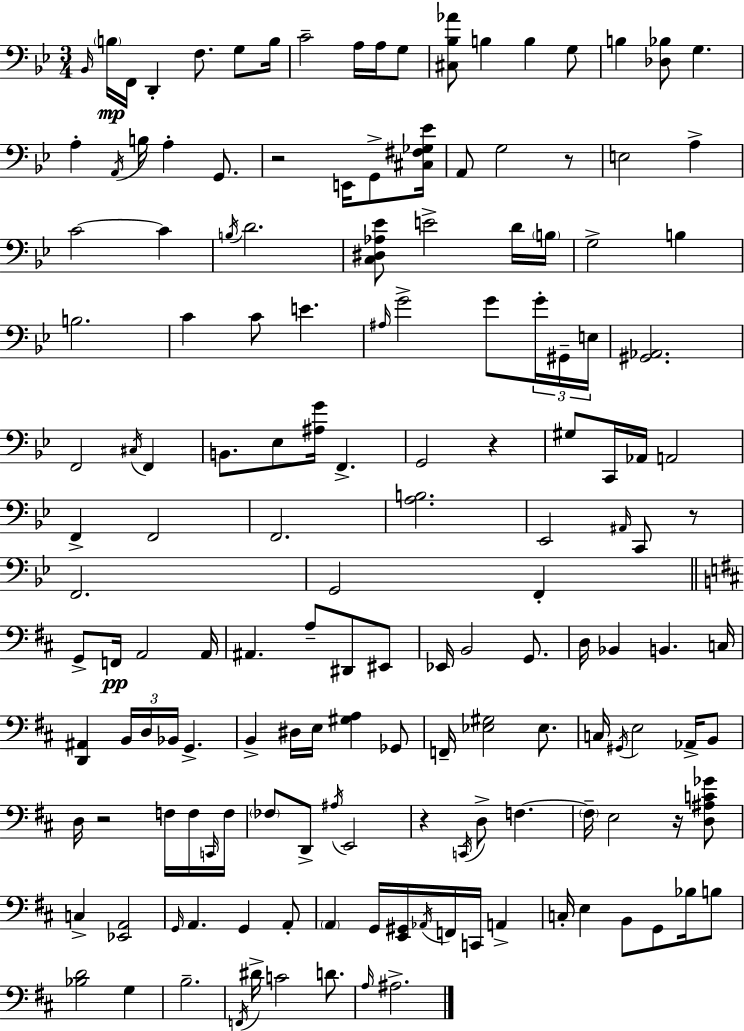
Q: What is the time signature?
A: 3/4